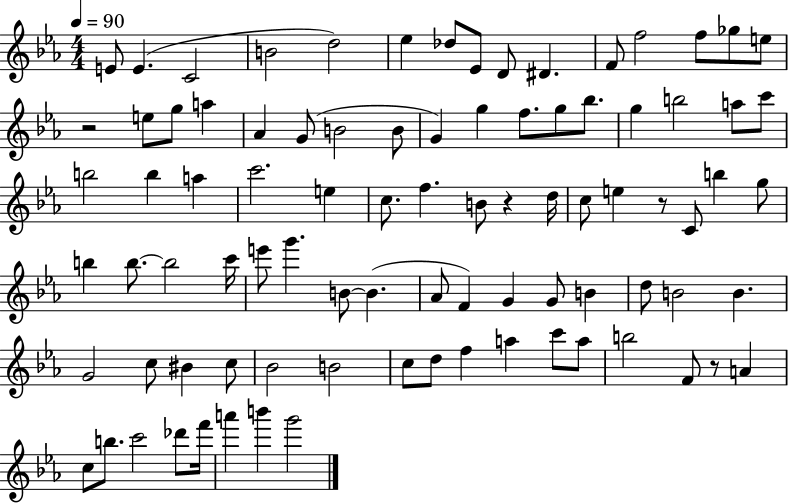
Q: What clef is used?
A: treble